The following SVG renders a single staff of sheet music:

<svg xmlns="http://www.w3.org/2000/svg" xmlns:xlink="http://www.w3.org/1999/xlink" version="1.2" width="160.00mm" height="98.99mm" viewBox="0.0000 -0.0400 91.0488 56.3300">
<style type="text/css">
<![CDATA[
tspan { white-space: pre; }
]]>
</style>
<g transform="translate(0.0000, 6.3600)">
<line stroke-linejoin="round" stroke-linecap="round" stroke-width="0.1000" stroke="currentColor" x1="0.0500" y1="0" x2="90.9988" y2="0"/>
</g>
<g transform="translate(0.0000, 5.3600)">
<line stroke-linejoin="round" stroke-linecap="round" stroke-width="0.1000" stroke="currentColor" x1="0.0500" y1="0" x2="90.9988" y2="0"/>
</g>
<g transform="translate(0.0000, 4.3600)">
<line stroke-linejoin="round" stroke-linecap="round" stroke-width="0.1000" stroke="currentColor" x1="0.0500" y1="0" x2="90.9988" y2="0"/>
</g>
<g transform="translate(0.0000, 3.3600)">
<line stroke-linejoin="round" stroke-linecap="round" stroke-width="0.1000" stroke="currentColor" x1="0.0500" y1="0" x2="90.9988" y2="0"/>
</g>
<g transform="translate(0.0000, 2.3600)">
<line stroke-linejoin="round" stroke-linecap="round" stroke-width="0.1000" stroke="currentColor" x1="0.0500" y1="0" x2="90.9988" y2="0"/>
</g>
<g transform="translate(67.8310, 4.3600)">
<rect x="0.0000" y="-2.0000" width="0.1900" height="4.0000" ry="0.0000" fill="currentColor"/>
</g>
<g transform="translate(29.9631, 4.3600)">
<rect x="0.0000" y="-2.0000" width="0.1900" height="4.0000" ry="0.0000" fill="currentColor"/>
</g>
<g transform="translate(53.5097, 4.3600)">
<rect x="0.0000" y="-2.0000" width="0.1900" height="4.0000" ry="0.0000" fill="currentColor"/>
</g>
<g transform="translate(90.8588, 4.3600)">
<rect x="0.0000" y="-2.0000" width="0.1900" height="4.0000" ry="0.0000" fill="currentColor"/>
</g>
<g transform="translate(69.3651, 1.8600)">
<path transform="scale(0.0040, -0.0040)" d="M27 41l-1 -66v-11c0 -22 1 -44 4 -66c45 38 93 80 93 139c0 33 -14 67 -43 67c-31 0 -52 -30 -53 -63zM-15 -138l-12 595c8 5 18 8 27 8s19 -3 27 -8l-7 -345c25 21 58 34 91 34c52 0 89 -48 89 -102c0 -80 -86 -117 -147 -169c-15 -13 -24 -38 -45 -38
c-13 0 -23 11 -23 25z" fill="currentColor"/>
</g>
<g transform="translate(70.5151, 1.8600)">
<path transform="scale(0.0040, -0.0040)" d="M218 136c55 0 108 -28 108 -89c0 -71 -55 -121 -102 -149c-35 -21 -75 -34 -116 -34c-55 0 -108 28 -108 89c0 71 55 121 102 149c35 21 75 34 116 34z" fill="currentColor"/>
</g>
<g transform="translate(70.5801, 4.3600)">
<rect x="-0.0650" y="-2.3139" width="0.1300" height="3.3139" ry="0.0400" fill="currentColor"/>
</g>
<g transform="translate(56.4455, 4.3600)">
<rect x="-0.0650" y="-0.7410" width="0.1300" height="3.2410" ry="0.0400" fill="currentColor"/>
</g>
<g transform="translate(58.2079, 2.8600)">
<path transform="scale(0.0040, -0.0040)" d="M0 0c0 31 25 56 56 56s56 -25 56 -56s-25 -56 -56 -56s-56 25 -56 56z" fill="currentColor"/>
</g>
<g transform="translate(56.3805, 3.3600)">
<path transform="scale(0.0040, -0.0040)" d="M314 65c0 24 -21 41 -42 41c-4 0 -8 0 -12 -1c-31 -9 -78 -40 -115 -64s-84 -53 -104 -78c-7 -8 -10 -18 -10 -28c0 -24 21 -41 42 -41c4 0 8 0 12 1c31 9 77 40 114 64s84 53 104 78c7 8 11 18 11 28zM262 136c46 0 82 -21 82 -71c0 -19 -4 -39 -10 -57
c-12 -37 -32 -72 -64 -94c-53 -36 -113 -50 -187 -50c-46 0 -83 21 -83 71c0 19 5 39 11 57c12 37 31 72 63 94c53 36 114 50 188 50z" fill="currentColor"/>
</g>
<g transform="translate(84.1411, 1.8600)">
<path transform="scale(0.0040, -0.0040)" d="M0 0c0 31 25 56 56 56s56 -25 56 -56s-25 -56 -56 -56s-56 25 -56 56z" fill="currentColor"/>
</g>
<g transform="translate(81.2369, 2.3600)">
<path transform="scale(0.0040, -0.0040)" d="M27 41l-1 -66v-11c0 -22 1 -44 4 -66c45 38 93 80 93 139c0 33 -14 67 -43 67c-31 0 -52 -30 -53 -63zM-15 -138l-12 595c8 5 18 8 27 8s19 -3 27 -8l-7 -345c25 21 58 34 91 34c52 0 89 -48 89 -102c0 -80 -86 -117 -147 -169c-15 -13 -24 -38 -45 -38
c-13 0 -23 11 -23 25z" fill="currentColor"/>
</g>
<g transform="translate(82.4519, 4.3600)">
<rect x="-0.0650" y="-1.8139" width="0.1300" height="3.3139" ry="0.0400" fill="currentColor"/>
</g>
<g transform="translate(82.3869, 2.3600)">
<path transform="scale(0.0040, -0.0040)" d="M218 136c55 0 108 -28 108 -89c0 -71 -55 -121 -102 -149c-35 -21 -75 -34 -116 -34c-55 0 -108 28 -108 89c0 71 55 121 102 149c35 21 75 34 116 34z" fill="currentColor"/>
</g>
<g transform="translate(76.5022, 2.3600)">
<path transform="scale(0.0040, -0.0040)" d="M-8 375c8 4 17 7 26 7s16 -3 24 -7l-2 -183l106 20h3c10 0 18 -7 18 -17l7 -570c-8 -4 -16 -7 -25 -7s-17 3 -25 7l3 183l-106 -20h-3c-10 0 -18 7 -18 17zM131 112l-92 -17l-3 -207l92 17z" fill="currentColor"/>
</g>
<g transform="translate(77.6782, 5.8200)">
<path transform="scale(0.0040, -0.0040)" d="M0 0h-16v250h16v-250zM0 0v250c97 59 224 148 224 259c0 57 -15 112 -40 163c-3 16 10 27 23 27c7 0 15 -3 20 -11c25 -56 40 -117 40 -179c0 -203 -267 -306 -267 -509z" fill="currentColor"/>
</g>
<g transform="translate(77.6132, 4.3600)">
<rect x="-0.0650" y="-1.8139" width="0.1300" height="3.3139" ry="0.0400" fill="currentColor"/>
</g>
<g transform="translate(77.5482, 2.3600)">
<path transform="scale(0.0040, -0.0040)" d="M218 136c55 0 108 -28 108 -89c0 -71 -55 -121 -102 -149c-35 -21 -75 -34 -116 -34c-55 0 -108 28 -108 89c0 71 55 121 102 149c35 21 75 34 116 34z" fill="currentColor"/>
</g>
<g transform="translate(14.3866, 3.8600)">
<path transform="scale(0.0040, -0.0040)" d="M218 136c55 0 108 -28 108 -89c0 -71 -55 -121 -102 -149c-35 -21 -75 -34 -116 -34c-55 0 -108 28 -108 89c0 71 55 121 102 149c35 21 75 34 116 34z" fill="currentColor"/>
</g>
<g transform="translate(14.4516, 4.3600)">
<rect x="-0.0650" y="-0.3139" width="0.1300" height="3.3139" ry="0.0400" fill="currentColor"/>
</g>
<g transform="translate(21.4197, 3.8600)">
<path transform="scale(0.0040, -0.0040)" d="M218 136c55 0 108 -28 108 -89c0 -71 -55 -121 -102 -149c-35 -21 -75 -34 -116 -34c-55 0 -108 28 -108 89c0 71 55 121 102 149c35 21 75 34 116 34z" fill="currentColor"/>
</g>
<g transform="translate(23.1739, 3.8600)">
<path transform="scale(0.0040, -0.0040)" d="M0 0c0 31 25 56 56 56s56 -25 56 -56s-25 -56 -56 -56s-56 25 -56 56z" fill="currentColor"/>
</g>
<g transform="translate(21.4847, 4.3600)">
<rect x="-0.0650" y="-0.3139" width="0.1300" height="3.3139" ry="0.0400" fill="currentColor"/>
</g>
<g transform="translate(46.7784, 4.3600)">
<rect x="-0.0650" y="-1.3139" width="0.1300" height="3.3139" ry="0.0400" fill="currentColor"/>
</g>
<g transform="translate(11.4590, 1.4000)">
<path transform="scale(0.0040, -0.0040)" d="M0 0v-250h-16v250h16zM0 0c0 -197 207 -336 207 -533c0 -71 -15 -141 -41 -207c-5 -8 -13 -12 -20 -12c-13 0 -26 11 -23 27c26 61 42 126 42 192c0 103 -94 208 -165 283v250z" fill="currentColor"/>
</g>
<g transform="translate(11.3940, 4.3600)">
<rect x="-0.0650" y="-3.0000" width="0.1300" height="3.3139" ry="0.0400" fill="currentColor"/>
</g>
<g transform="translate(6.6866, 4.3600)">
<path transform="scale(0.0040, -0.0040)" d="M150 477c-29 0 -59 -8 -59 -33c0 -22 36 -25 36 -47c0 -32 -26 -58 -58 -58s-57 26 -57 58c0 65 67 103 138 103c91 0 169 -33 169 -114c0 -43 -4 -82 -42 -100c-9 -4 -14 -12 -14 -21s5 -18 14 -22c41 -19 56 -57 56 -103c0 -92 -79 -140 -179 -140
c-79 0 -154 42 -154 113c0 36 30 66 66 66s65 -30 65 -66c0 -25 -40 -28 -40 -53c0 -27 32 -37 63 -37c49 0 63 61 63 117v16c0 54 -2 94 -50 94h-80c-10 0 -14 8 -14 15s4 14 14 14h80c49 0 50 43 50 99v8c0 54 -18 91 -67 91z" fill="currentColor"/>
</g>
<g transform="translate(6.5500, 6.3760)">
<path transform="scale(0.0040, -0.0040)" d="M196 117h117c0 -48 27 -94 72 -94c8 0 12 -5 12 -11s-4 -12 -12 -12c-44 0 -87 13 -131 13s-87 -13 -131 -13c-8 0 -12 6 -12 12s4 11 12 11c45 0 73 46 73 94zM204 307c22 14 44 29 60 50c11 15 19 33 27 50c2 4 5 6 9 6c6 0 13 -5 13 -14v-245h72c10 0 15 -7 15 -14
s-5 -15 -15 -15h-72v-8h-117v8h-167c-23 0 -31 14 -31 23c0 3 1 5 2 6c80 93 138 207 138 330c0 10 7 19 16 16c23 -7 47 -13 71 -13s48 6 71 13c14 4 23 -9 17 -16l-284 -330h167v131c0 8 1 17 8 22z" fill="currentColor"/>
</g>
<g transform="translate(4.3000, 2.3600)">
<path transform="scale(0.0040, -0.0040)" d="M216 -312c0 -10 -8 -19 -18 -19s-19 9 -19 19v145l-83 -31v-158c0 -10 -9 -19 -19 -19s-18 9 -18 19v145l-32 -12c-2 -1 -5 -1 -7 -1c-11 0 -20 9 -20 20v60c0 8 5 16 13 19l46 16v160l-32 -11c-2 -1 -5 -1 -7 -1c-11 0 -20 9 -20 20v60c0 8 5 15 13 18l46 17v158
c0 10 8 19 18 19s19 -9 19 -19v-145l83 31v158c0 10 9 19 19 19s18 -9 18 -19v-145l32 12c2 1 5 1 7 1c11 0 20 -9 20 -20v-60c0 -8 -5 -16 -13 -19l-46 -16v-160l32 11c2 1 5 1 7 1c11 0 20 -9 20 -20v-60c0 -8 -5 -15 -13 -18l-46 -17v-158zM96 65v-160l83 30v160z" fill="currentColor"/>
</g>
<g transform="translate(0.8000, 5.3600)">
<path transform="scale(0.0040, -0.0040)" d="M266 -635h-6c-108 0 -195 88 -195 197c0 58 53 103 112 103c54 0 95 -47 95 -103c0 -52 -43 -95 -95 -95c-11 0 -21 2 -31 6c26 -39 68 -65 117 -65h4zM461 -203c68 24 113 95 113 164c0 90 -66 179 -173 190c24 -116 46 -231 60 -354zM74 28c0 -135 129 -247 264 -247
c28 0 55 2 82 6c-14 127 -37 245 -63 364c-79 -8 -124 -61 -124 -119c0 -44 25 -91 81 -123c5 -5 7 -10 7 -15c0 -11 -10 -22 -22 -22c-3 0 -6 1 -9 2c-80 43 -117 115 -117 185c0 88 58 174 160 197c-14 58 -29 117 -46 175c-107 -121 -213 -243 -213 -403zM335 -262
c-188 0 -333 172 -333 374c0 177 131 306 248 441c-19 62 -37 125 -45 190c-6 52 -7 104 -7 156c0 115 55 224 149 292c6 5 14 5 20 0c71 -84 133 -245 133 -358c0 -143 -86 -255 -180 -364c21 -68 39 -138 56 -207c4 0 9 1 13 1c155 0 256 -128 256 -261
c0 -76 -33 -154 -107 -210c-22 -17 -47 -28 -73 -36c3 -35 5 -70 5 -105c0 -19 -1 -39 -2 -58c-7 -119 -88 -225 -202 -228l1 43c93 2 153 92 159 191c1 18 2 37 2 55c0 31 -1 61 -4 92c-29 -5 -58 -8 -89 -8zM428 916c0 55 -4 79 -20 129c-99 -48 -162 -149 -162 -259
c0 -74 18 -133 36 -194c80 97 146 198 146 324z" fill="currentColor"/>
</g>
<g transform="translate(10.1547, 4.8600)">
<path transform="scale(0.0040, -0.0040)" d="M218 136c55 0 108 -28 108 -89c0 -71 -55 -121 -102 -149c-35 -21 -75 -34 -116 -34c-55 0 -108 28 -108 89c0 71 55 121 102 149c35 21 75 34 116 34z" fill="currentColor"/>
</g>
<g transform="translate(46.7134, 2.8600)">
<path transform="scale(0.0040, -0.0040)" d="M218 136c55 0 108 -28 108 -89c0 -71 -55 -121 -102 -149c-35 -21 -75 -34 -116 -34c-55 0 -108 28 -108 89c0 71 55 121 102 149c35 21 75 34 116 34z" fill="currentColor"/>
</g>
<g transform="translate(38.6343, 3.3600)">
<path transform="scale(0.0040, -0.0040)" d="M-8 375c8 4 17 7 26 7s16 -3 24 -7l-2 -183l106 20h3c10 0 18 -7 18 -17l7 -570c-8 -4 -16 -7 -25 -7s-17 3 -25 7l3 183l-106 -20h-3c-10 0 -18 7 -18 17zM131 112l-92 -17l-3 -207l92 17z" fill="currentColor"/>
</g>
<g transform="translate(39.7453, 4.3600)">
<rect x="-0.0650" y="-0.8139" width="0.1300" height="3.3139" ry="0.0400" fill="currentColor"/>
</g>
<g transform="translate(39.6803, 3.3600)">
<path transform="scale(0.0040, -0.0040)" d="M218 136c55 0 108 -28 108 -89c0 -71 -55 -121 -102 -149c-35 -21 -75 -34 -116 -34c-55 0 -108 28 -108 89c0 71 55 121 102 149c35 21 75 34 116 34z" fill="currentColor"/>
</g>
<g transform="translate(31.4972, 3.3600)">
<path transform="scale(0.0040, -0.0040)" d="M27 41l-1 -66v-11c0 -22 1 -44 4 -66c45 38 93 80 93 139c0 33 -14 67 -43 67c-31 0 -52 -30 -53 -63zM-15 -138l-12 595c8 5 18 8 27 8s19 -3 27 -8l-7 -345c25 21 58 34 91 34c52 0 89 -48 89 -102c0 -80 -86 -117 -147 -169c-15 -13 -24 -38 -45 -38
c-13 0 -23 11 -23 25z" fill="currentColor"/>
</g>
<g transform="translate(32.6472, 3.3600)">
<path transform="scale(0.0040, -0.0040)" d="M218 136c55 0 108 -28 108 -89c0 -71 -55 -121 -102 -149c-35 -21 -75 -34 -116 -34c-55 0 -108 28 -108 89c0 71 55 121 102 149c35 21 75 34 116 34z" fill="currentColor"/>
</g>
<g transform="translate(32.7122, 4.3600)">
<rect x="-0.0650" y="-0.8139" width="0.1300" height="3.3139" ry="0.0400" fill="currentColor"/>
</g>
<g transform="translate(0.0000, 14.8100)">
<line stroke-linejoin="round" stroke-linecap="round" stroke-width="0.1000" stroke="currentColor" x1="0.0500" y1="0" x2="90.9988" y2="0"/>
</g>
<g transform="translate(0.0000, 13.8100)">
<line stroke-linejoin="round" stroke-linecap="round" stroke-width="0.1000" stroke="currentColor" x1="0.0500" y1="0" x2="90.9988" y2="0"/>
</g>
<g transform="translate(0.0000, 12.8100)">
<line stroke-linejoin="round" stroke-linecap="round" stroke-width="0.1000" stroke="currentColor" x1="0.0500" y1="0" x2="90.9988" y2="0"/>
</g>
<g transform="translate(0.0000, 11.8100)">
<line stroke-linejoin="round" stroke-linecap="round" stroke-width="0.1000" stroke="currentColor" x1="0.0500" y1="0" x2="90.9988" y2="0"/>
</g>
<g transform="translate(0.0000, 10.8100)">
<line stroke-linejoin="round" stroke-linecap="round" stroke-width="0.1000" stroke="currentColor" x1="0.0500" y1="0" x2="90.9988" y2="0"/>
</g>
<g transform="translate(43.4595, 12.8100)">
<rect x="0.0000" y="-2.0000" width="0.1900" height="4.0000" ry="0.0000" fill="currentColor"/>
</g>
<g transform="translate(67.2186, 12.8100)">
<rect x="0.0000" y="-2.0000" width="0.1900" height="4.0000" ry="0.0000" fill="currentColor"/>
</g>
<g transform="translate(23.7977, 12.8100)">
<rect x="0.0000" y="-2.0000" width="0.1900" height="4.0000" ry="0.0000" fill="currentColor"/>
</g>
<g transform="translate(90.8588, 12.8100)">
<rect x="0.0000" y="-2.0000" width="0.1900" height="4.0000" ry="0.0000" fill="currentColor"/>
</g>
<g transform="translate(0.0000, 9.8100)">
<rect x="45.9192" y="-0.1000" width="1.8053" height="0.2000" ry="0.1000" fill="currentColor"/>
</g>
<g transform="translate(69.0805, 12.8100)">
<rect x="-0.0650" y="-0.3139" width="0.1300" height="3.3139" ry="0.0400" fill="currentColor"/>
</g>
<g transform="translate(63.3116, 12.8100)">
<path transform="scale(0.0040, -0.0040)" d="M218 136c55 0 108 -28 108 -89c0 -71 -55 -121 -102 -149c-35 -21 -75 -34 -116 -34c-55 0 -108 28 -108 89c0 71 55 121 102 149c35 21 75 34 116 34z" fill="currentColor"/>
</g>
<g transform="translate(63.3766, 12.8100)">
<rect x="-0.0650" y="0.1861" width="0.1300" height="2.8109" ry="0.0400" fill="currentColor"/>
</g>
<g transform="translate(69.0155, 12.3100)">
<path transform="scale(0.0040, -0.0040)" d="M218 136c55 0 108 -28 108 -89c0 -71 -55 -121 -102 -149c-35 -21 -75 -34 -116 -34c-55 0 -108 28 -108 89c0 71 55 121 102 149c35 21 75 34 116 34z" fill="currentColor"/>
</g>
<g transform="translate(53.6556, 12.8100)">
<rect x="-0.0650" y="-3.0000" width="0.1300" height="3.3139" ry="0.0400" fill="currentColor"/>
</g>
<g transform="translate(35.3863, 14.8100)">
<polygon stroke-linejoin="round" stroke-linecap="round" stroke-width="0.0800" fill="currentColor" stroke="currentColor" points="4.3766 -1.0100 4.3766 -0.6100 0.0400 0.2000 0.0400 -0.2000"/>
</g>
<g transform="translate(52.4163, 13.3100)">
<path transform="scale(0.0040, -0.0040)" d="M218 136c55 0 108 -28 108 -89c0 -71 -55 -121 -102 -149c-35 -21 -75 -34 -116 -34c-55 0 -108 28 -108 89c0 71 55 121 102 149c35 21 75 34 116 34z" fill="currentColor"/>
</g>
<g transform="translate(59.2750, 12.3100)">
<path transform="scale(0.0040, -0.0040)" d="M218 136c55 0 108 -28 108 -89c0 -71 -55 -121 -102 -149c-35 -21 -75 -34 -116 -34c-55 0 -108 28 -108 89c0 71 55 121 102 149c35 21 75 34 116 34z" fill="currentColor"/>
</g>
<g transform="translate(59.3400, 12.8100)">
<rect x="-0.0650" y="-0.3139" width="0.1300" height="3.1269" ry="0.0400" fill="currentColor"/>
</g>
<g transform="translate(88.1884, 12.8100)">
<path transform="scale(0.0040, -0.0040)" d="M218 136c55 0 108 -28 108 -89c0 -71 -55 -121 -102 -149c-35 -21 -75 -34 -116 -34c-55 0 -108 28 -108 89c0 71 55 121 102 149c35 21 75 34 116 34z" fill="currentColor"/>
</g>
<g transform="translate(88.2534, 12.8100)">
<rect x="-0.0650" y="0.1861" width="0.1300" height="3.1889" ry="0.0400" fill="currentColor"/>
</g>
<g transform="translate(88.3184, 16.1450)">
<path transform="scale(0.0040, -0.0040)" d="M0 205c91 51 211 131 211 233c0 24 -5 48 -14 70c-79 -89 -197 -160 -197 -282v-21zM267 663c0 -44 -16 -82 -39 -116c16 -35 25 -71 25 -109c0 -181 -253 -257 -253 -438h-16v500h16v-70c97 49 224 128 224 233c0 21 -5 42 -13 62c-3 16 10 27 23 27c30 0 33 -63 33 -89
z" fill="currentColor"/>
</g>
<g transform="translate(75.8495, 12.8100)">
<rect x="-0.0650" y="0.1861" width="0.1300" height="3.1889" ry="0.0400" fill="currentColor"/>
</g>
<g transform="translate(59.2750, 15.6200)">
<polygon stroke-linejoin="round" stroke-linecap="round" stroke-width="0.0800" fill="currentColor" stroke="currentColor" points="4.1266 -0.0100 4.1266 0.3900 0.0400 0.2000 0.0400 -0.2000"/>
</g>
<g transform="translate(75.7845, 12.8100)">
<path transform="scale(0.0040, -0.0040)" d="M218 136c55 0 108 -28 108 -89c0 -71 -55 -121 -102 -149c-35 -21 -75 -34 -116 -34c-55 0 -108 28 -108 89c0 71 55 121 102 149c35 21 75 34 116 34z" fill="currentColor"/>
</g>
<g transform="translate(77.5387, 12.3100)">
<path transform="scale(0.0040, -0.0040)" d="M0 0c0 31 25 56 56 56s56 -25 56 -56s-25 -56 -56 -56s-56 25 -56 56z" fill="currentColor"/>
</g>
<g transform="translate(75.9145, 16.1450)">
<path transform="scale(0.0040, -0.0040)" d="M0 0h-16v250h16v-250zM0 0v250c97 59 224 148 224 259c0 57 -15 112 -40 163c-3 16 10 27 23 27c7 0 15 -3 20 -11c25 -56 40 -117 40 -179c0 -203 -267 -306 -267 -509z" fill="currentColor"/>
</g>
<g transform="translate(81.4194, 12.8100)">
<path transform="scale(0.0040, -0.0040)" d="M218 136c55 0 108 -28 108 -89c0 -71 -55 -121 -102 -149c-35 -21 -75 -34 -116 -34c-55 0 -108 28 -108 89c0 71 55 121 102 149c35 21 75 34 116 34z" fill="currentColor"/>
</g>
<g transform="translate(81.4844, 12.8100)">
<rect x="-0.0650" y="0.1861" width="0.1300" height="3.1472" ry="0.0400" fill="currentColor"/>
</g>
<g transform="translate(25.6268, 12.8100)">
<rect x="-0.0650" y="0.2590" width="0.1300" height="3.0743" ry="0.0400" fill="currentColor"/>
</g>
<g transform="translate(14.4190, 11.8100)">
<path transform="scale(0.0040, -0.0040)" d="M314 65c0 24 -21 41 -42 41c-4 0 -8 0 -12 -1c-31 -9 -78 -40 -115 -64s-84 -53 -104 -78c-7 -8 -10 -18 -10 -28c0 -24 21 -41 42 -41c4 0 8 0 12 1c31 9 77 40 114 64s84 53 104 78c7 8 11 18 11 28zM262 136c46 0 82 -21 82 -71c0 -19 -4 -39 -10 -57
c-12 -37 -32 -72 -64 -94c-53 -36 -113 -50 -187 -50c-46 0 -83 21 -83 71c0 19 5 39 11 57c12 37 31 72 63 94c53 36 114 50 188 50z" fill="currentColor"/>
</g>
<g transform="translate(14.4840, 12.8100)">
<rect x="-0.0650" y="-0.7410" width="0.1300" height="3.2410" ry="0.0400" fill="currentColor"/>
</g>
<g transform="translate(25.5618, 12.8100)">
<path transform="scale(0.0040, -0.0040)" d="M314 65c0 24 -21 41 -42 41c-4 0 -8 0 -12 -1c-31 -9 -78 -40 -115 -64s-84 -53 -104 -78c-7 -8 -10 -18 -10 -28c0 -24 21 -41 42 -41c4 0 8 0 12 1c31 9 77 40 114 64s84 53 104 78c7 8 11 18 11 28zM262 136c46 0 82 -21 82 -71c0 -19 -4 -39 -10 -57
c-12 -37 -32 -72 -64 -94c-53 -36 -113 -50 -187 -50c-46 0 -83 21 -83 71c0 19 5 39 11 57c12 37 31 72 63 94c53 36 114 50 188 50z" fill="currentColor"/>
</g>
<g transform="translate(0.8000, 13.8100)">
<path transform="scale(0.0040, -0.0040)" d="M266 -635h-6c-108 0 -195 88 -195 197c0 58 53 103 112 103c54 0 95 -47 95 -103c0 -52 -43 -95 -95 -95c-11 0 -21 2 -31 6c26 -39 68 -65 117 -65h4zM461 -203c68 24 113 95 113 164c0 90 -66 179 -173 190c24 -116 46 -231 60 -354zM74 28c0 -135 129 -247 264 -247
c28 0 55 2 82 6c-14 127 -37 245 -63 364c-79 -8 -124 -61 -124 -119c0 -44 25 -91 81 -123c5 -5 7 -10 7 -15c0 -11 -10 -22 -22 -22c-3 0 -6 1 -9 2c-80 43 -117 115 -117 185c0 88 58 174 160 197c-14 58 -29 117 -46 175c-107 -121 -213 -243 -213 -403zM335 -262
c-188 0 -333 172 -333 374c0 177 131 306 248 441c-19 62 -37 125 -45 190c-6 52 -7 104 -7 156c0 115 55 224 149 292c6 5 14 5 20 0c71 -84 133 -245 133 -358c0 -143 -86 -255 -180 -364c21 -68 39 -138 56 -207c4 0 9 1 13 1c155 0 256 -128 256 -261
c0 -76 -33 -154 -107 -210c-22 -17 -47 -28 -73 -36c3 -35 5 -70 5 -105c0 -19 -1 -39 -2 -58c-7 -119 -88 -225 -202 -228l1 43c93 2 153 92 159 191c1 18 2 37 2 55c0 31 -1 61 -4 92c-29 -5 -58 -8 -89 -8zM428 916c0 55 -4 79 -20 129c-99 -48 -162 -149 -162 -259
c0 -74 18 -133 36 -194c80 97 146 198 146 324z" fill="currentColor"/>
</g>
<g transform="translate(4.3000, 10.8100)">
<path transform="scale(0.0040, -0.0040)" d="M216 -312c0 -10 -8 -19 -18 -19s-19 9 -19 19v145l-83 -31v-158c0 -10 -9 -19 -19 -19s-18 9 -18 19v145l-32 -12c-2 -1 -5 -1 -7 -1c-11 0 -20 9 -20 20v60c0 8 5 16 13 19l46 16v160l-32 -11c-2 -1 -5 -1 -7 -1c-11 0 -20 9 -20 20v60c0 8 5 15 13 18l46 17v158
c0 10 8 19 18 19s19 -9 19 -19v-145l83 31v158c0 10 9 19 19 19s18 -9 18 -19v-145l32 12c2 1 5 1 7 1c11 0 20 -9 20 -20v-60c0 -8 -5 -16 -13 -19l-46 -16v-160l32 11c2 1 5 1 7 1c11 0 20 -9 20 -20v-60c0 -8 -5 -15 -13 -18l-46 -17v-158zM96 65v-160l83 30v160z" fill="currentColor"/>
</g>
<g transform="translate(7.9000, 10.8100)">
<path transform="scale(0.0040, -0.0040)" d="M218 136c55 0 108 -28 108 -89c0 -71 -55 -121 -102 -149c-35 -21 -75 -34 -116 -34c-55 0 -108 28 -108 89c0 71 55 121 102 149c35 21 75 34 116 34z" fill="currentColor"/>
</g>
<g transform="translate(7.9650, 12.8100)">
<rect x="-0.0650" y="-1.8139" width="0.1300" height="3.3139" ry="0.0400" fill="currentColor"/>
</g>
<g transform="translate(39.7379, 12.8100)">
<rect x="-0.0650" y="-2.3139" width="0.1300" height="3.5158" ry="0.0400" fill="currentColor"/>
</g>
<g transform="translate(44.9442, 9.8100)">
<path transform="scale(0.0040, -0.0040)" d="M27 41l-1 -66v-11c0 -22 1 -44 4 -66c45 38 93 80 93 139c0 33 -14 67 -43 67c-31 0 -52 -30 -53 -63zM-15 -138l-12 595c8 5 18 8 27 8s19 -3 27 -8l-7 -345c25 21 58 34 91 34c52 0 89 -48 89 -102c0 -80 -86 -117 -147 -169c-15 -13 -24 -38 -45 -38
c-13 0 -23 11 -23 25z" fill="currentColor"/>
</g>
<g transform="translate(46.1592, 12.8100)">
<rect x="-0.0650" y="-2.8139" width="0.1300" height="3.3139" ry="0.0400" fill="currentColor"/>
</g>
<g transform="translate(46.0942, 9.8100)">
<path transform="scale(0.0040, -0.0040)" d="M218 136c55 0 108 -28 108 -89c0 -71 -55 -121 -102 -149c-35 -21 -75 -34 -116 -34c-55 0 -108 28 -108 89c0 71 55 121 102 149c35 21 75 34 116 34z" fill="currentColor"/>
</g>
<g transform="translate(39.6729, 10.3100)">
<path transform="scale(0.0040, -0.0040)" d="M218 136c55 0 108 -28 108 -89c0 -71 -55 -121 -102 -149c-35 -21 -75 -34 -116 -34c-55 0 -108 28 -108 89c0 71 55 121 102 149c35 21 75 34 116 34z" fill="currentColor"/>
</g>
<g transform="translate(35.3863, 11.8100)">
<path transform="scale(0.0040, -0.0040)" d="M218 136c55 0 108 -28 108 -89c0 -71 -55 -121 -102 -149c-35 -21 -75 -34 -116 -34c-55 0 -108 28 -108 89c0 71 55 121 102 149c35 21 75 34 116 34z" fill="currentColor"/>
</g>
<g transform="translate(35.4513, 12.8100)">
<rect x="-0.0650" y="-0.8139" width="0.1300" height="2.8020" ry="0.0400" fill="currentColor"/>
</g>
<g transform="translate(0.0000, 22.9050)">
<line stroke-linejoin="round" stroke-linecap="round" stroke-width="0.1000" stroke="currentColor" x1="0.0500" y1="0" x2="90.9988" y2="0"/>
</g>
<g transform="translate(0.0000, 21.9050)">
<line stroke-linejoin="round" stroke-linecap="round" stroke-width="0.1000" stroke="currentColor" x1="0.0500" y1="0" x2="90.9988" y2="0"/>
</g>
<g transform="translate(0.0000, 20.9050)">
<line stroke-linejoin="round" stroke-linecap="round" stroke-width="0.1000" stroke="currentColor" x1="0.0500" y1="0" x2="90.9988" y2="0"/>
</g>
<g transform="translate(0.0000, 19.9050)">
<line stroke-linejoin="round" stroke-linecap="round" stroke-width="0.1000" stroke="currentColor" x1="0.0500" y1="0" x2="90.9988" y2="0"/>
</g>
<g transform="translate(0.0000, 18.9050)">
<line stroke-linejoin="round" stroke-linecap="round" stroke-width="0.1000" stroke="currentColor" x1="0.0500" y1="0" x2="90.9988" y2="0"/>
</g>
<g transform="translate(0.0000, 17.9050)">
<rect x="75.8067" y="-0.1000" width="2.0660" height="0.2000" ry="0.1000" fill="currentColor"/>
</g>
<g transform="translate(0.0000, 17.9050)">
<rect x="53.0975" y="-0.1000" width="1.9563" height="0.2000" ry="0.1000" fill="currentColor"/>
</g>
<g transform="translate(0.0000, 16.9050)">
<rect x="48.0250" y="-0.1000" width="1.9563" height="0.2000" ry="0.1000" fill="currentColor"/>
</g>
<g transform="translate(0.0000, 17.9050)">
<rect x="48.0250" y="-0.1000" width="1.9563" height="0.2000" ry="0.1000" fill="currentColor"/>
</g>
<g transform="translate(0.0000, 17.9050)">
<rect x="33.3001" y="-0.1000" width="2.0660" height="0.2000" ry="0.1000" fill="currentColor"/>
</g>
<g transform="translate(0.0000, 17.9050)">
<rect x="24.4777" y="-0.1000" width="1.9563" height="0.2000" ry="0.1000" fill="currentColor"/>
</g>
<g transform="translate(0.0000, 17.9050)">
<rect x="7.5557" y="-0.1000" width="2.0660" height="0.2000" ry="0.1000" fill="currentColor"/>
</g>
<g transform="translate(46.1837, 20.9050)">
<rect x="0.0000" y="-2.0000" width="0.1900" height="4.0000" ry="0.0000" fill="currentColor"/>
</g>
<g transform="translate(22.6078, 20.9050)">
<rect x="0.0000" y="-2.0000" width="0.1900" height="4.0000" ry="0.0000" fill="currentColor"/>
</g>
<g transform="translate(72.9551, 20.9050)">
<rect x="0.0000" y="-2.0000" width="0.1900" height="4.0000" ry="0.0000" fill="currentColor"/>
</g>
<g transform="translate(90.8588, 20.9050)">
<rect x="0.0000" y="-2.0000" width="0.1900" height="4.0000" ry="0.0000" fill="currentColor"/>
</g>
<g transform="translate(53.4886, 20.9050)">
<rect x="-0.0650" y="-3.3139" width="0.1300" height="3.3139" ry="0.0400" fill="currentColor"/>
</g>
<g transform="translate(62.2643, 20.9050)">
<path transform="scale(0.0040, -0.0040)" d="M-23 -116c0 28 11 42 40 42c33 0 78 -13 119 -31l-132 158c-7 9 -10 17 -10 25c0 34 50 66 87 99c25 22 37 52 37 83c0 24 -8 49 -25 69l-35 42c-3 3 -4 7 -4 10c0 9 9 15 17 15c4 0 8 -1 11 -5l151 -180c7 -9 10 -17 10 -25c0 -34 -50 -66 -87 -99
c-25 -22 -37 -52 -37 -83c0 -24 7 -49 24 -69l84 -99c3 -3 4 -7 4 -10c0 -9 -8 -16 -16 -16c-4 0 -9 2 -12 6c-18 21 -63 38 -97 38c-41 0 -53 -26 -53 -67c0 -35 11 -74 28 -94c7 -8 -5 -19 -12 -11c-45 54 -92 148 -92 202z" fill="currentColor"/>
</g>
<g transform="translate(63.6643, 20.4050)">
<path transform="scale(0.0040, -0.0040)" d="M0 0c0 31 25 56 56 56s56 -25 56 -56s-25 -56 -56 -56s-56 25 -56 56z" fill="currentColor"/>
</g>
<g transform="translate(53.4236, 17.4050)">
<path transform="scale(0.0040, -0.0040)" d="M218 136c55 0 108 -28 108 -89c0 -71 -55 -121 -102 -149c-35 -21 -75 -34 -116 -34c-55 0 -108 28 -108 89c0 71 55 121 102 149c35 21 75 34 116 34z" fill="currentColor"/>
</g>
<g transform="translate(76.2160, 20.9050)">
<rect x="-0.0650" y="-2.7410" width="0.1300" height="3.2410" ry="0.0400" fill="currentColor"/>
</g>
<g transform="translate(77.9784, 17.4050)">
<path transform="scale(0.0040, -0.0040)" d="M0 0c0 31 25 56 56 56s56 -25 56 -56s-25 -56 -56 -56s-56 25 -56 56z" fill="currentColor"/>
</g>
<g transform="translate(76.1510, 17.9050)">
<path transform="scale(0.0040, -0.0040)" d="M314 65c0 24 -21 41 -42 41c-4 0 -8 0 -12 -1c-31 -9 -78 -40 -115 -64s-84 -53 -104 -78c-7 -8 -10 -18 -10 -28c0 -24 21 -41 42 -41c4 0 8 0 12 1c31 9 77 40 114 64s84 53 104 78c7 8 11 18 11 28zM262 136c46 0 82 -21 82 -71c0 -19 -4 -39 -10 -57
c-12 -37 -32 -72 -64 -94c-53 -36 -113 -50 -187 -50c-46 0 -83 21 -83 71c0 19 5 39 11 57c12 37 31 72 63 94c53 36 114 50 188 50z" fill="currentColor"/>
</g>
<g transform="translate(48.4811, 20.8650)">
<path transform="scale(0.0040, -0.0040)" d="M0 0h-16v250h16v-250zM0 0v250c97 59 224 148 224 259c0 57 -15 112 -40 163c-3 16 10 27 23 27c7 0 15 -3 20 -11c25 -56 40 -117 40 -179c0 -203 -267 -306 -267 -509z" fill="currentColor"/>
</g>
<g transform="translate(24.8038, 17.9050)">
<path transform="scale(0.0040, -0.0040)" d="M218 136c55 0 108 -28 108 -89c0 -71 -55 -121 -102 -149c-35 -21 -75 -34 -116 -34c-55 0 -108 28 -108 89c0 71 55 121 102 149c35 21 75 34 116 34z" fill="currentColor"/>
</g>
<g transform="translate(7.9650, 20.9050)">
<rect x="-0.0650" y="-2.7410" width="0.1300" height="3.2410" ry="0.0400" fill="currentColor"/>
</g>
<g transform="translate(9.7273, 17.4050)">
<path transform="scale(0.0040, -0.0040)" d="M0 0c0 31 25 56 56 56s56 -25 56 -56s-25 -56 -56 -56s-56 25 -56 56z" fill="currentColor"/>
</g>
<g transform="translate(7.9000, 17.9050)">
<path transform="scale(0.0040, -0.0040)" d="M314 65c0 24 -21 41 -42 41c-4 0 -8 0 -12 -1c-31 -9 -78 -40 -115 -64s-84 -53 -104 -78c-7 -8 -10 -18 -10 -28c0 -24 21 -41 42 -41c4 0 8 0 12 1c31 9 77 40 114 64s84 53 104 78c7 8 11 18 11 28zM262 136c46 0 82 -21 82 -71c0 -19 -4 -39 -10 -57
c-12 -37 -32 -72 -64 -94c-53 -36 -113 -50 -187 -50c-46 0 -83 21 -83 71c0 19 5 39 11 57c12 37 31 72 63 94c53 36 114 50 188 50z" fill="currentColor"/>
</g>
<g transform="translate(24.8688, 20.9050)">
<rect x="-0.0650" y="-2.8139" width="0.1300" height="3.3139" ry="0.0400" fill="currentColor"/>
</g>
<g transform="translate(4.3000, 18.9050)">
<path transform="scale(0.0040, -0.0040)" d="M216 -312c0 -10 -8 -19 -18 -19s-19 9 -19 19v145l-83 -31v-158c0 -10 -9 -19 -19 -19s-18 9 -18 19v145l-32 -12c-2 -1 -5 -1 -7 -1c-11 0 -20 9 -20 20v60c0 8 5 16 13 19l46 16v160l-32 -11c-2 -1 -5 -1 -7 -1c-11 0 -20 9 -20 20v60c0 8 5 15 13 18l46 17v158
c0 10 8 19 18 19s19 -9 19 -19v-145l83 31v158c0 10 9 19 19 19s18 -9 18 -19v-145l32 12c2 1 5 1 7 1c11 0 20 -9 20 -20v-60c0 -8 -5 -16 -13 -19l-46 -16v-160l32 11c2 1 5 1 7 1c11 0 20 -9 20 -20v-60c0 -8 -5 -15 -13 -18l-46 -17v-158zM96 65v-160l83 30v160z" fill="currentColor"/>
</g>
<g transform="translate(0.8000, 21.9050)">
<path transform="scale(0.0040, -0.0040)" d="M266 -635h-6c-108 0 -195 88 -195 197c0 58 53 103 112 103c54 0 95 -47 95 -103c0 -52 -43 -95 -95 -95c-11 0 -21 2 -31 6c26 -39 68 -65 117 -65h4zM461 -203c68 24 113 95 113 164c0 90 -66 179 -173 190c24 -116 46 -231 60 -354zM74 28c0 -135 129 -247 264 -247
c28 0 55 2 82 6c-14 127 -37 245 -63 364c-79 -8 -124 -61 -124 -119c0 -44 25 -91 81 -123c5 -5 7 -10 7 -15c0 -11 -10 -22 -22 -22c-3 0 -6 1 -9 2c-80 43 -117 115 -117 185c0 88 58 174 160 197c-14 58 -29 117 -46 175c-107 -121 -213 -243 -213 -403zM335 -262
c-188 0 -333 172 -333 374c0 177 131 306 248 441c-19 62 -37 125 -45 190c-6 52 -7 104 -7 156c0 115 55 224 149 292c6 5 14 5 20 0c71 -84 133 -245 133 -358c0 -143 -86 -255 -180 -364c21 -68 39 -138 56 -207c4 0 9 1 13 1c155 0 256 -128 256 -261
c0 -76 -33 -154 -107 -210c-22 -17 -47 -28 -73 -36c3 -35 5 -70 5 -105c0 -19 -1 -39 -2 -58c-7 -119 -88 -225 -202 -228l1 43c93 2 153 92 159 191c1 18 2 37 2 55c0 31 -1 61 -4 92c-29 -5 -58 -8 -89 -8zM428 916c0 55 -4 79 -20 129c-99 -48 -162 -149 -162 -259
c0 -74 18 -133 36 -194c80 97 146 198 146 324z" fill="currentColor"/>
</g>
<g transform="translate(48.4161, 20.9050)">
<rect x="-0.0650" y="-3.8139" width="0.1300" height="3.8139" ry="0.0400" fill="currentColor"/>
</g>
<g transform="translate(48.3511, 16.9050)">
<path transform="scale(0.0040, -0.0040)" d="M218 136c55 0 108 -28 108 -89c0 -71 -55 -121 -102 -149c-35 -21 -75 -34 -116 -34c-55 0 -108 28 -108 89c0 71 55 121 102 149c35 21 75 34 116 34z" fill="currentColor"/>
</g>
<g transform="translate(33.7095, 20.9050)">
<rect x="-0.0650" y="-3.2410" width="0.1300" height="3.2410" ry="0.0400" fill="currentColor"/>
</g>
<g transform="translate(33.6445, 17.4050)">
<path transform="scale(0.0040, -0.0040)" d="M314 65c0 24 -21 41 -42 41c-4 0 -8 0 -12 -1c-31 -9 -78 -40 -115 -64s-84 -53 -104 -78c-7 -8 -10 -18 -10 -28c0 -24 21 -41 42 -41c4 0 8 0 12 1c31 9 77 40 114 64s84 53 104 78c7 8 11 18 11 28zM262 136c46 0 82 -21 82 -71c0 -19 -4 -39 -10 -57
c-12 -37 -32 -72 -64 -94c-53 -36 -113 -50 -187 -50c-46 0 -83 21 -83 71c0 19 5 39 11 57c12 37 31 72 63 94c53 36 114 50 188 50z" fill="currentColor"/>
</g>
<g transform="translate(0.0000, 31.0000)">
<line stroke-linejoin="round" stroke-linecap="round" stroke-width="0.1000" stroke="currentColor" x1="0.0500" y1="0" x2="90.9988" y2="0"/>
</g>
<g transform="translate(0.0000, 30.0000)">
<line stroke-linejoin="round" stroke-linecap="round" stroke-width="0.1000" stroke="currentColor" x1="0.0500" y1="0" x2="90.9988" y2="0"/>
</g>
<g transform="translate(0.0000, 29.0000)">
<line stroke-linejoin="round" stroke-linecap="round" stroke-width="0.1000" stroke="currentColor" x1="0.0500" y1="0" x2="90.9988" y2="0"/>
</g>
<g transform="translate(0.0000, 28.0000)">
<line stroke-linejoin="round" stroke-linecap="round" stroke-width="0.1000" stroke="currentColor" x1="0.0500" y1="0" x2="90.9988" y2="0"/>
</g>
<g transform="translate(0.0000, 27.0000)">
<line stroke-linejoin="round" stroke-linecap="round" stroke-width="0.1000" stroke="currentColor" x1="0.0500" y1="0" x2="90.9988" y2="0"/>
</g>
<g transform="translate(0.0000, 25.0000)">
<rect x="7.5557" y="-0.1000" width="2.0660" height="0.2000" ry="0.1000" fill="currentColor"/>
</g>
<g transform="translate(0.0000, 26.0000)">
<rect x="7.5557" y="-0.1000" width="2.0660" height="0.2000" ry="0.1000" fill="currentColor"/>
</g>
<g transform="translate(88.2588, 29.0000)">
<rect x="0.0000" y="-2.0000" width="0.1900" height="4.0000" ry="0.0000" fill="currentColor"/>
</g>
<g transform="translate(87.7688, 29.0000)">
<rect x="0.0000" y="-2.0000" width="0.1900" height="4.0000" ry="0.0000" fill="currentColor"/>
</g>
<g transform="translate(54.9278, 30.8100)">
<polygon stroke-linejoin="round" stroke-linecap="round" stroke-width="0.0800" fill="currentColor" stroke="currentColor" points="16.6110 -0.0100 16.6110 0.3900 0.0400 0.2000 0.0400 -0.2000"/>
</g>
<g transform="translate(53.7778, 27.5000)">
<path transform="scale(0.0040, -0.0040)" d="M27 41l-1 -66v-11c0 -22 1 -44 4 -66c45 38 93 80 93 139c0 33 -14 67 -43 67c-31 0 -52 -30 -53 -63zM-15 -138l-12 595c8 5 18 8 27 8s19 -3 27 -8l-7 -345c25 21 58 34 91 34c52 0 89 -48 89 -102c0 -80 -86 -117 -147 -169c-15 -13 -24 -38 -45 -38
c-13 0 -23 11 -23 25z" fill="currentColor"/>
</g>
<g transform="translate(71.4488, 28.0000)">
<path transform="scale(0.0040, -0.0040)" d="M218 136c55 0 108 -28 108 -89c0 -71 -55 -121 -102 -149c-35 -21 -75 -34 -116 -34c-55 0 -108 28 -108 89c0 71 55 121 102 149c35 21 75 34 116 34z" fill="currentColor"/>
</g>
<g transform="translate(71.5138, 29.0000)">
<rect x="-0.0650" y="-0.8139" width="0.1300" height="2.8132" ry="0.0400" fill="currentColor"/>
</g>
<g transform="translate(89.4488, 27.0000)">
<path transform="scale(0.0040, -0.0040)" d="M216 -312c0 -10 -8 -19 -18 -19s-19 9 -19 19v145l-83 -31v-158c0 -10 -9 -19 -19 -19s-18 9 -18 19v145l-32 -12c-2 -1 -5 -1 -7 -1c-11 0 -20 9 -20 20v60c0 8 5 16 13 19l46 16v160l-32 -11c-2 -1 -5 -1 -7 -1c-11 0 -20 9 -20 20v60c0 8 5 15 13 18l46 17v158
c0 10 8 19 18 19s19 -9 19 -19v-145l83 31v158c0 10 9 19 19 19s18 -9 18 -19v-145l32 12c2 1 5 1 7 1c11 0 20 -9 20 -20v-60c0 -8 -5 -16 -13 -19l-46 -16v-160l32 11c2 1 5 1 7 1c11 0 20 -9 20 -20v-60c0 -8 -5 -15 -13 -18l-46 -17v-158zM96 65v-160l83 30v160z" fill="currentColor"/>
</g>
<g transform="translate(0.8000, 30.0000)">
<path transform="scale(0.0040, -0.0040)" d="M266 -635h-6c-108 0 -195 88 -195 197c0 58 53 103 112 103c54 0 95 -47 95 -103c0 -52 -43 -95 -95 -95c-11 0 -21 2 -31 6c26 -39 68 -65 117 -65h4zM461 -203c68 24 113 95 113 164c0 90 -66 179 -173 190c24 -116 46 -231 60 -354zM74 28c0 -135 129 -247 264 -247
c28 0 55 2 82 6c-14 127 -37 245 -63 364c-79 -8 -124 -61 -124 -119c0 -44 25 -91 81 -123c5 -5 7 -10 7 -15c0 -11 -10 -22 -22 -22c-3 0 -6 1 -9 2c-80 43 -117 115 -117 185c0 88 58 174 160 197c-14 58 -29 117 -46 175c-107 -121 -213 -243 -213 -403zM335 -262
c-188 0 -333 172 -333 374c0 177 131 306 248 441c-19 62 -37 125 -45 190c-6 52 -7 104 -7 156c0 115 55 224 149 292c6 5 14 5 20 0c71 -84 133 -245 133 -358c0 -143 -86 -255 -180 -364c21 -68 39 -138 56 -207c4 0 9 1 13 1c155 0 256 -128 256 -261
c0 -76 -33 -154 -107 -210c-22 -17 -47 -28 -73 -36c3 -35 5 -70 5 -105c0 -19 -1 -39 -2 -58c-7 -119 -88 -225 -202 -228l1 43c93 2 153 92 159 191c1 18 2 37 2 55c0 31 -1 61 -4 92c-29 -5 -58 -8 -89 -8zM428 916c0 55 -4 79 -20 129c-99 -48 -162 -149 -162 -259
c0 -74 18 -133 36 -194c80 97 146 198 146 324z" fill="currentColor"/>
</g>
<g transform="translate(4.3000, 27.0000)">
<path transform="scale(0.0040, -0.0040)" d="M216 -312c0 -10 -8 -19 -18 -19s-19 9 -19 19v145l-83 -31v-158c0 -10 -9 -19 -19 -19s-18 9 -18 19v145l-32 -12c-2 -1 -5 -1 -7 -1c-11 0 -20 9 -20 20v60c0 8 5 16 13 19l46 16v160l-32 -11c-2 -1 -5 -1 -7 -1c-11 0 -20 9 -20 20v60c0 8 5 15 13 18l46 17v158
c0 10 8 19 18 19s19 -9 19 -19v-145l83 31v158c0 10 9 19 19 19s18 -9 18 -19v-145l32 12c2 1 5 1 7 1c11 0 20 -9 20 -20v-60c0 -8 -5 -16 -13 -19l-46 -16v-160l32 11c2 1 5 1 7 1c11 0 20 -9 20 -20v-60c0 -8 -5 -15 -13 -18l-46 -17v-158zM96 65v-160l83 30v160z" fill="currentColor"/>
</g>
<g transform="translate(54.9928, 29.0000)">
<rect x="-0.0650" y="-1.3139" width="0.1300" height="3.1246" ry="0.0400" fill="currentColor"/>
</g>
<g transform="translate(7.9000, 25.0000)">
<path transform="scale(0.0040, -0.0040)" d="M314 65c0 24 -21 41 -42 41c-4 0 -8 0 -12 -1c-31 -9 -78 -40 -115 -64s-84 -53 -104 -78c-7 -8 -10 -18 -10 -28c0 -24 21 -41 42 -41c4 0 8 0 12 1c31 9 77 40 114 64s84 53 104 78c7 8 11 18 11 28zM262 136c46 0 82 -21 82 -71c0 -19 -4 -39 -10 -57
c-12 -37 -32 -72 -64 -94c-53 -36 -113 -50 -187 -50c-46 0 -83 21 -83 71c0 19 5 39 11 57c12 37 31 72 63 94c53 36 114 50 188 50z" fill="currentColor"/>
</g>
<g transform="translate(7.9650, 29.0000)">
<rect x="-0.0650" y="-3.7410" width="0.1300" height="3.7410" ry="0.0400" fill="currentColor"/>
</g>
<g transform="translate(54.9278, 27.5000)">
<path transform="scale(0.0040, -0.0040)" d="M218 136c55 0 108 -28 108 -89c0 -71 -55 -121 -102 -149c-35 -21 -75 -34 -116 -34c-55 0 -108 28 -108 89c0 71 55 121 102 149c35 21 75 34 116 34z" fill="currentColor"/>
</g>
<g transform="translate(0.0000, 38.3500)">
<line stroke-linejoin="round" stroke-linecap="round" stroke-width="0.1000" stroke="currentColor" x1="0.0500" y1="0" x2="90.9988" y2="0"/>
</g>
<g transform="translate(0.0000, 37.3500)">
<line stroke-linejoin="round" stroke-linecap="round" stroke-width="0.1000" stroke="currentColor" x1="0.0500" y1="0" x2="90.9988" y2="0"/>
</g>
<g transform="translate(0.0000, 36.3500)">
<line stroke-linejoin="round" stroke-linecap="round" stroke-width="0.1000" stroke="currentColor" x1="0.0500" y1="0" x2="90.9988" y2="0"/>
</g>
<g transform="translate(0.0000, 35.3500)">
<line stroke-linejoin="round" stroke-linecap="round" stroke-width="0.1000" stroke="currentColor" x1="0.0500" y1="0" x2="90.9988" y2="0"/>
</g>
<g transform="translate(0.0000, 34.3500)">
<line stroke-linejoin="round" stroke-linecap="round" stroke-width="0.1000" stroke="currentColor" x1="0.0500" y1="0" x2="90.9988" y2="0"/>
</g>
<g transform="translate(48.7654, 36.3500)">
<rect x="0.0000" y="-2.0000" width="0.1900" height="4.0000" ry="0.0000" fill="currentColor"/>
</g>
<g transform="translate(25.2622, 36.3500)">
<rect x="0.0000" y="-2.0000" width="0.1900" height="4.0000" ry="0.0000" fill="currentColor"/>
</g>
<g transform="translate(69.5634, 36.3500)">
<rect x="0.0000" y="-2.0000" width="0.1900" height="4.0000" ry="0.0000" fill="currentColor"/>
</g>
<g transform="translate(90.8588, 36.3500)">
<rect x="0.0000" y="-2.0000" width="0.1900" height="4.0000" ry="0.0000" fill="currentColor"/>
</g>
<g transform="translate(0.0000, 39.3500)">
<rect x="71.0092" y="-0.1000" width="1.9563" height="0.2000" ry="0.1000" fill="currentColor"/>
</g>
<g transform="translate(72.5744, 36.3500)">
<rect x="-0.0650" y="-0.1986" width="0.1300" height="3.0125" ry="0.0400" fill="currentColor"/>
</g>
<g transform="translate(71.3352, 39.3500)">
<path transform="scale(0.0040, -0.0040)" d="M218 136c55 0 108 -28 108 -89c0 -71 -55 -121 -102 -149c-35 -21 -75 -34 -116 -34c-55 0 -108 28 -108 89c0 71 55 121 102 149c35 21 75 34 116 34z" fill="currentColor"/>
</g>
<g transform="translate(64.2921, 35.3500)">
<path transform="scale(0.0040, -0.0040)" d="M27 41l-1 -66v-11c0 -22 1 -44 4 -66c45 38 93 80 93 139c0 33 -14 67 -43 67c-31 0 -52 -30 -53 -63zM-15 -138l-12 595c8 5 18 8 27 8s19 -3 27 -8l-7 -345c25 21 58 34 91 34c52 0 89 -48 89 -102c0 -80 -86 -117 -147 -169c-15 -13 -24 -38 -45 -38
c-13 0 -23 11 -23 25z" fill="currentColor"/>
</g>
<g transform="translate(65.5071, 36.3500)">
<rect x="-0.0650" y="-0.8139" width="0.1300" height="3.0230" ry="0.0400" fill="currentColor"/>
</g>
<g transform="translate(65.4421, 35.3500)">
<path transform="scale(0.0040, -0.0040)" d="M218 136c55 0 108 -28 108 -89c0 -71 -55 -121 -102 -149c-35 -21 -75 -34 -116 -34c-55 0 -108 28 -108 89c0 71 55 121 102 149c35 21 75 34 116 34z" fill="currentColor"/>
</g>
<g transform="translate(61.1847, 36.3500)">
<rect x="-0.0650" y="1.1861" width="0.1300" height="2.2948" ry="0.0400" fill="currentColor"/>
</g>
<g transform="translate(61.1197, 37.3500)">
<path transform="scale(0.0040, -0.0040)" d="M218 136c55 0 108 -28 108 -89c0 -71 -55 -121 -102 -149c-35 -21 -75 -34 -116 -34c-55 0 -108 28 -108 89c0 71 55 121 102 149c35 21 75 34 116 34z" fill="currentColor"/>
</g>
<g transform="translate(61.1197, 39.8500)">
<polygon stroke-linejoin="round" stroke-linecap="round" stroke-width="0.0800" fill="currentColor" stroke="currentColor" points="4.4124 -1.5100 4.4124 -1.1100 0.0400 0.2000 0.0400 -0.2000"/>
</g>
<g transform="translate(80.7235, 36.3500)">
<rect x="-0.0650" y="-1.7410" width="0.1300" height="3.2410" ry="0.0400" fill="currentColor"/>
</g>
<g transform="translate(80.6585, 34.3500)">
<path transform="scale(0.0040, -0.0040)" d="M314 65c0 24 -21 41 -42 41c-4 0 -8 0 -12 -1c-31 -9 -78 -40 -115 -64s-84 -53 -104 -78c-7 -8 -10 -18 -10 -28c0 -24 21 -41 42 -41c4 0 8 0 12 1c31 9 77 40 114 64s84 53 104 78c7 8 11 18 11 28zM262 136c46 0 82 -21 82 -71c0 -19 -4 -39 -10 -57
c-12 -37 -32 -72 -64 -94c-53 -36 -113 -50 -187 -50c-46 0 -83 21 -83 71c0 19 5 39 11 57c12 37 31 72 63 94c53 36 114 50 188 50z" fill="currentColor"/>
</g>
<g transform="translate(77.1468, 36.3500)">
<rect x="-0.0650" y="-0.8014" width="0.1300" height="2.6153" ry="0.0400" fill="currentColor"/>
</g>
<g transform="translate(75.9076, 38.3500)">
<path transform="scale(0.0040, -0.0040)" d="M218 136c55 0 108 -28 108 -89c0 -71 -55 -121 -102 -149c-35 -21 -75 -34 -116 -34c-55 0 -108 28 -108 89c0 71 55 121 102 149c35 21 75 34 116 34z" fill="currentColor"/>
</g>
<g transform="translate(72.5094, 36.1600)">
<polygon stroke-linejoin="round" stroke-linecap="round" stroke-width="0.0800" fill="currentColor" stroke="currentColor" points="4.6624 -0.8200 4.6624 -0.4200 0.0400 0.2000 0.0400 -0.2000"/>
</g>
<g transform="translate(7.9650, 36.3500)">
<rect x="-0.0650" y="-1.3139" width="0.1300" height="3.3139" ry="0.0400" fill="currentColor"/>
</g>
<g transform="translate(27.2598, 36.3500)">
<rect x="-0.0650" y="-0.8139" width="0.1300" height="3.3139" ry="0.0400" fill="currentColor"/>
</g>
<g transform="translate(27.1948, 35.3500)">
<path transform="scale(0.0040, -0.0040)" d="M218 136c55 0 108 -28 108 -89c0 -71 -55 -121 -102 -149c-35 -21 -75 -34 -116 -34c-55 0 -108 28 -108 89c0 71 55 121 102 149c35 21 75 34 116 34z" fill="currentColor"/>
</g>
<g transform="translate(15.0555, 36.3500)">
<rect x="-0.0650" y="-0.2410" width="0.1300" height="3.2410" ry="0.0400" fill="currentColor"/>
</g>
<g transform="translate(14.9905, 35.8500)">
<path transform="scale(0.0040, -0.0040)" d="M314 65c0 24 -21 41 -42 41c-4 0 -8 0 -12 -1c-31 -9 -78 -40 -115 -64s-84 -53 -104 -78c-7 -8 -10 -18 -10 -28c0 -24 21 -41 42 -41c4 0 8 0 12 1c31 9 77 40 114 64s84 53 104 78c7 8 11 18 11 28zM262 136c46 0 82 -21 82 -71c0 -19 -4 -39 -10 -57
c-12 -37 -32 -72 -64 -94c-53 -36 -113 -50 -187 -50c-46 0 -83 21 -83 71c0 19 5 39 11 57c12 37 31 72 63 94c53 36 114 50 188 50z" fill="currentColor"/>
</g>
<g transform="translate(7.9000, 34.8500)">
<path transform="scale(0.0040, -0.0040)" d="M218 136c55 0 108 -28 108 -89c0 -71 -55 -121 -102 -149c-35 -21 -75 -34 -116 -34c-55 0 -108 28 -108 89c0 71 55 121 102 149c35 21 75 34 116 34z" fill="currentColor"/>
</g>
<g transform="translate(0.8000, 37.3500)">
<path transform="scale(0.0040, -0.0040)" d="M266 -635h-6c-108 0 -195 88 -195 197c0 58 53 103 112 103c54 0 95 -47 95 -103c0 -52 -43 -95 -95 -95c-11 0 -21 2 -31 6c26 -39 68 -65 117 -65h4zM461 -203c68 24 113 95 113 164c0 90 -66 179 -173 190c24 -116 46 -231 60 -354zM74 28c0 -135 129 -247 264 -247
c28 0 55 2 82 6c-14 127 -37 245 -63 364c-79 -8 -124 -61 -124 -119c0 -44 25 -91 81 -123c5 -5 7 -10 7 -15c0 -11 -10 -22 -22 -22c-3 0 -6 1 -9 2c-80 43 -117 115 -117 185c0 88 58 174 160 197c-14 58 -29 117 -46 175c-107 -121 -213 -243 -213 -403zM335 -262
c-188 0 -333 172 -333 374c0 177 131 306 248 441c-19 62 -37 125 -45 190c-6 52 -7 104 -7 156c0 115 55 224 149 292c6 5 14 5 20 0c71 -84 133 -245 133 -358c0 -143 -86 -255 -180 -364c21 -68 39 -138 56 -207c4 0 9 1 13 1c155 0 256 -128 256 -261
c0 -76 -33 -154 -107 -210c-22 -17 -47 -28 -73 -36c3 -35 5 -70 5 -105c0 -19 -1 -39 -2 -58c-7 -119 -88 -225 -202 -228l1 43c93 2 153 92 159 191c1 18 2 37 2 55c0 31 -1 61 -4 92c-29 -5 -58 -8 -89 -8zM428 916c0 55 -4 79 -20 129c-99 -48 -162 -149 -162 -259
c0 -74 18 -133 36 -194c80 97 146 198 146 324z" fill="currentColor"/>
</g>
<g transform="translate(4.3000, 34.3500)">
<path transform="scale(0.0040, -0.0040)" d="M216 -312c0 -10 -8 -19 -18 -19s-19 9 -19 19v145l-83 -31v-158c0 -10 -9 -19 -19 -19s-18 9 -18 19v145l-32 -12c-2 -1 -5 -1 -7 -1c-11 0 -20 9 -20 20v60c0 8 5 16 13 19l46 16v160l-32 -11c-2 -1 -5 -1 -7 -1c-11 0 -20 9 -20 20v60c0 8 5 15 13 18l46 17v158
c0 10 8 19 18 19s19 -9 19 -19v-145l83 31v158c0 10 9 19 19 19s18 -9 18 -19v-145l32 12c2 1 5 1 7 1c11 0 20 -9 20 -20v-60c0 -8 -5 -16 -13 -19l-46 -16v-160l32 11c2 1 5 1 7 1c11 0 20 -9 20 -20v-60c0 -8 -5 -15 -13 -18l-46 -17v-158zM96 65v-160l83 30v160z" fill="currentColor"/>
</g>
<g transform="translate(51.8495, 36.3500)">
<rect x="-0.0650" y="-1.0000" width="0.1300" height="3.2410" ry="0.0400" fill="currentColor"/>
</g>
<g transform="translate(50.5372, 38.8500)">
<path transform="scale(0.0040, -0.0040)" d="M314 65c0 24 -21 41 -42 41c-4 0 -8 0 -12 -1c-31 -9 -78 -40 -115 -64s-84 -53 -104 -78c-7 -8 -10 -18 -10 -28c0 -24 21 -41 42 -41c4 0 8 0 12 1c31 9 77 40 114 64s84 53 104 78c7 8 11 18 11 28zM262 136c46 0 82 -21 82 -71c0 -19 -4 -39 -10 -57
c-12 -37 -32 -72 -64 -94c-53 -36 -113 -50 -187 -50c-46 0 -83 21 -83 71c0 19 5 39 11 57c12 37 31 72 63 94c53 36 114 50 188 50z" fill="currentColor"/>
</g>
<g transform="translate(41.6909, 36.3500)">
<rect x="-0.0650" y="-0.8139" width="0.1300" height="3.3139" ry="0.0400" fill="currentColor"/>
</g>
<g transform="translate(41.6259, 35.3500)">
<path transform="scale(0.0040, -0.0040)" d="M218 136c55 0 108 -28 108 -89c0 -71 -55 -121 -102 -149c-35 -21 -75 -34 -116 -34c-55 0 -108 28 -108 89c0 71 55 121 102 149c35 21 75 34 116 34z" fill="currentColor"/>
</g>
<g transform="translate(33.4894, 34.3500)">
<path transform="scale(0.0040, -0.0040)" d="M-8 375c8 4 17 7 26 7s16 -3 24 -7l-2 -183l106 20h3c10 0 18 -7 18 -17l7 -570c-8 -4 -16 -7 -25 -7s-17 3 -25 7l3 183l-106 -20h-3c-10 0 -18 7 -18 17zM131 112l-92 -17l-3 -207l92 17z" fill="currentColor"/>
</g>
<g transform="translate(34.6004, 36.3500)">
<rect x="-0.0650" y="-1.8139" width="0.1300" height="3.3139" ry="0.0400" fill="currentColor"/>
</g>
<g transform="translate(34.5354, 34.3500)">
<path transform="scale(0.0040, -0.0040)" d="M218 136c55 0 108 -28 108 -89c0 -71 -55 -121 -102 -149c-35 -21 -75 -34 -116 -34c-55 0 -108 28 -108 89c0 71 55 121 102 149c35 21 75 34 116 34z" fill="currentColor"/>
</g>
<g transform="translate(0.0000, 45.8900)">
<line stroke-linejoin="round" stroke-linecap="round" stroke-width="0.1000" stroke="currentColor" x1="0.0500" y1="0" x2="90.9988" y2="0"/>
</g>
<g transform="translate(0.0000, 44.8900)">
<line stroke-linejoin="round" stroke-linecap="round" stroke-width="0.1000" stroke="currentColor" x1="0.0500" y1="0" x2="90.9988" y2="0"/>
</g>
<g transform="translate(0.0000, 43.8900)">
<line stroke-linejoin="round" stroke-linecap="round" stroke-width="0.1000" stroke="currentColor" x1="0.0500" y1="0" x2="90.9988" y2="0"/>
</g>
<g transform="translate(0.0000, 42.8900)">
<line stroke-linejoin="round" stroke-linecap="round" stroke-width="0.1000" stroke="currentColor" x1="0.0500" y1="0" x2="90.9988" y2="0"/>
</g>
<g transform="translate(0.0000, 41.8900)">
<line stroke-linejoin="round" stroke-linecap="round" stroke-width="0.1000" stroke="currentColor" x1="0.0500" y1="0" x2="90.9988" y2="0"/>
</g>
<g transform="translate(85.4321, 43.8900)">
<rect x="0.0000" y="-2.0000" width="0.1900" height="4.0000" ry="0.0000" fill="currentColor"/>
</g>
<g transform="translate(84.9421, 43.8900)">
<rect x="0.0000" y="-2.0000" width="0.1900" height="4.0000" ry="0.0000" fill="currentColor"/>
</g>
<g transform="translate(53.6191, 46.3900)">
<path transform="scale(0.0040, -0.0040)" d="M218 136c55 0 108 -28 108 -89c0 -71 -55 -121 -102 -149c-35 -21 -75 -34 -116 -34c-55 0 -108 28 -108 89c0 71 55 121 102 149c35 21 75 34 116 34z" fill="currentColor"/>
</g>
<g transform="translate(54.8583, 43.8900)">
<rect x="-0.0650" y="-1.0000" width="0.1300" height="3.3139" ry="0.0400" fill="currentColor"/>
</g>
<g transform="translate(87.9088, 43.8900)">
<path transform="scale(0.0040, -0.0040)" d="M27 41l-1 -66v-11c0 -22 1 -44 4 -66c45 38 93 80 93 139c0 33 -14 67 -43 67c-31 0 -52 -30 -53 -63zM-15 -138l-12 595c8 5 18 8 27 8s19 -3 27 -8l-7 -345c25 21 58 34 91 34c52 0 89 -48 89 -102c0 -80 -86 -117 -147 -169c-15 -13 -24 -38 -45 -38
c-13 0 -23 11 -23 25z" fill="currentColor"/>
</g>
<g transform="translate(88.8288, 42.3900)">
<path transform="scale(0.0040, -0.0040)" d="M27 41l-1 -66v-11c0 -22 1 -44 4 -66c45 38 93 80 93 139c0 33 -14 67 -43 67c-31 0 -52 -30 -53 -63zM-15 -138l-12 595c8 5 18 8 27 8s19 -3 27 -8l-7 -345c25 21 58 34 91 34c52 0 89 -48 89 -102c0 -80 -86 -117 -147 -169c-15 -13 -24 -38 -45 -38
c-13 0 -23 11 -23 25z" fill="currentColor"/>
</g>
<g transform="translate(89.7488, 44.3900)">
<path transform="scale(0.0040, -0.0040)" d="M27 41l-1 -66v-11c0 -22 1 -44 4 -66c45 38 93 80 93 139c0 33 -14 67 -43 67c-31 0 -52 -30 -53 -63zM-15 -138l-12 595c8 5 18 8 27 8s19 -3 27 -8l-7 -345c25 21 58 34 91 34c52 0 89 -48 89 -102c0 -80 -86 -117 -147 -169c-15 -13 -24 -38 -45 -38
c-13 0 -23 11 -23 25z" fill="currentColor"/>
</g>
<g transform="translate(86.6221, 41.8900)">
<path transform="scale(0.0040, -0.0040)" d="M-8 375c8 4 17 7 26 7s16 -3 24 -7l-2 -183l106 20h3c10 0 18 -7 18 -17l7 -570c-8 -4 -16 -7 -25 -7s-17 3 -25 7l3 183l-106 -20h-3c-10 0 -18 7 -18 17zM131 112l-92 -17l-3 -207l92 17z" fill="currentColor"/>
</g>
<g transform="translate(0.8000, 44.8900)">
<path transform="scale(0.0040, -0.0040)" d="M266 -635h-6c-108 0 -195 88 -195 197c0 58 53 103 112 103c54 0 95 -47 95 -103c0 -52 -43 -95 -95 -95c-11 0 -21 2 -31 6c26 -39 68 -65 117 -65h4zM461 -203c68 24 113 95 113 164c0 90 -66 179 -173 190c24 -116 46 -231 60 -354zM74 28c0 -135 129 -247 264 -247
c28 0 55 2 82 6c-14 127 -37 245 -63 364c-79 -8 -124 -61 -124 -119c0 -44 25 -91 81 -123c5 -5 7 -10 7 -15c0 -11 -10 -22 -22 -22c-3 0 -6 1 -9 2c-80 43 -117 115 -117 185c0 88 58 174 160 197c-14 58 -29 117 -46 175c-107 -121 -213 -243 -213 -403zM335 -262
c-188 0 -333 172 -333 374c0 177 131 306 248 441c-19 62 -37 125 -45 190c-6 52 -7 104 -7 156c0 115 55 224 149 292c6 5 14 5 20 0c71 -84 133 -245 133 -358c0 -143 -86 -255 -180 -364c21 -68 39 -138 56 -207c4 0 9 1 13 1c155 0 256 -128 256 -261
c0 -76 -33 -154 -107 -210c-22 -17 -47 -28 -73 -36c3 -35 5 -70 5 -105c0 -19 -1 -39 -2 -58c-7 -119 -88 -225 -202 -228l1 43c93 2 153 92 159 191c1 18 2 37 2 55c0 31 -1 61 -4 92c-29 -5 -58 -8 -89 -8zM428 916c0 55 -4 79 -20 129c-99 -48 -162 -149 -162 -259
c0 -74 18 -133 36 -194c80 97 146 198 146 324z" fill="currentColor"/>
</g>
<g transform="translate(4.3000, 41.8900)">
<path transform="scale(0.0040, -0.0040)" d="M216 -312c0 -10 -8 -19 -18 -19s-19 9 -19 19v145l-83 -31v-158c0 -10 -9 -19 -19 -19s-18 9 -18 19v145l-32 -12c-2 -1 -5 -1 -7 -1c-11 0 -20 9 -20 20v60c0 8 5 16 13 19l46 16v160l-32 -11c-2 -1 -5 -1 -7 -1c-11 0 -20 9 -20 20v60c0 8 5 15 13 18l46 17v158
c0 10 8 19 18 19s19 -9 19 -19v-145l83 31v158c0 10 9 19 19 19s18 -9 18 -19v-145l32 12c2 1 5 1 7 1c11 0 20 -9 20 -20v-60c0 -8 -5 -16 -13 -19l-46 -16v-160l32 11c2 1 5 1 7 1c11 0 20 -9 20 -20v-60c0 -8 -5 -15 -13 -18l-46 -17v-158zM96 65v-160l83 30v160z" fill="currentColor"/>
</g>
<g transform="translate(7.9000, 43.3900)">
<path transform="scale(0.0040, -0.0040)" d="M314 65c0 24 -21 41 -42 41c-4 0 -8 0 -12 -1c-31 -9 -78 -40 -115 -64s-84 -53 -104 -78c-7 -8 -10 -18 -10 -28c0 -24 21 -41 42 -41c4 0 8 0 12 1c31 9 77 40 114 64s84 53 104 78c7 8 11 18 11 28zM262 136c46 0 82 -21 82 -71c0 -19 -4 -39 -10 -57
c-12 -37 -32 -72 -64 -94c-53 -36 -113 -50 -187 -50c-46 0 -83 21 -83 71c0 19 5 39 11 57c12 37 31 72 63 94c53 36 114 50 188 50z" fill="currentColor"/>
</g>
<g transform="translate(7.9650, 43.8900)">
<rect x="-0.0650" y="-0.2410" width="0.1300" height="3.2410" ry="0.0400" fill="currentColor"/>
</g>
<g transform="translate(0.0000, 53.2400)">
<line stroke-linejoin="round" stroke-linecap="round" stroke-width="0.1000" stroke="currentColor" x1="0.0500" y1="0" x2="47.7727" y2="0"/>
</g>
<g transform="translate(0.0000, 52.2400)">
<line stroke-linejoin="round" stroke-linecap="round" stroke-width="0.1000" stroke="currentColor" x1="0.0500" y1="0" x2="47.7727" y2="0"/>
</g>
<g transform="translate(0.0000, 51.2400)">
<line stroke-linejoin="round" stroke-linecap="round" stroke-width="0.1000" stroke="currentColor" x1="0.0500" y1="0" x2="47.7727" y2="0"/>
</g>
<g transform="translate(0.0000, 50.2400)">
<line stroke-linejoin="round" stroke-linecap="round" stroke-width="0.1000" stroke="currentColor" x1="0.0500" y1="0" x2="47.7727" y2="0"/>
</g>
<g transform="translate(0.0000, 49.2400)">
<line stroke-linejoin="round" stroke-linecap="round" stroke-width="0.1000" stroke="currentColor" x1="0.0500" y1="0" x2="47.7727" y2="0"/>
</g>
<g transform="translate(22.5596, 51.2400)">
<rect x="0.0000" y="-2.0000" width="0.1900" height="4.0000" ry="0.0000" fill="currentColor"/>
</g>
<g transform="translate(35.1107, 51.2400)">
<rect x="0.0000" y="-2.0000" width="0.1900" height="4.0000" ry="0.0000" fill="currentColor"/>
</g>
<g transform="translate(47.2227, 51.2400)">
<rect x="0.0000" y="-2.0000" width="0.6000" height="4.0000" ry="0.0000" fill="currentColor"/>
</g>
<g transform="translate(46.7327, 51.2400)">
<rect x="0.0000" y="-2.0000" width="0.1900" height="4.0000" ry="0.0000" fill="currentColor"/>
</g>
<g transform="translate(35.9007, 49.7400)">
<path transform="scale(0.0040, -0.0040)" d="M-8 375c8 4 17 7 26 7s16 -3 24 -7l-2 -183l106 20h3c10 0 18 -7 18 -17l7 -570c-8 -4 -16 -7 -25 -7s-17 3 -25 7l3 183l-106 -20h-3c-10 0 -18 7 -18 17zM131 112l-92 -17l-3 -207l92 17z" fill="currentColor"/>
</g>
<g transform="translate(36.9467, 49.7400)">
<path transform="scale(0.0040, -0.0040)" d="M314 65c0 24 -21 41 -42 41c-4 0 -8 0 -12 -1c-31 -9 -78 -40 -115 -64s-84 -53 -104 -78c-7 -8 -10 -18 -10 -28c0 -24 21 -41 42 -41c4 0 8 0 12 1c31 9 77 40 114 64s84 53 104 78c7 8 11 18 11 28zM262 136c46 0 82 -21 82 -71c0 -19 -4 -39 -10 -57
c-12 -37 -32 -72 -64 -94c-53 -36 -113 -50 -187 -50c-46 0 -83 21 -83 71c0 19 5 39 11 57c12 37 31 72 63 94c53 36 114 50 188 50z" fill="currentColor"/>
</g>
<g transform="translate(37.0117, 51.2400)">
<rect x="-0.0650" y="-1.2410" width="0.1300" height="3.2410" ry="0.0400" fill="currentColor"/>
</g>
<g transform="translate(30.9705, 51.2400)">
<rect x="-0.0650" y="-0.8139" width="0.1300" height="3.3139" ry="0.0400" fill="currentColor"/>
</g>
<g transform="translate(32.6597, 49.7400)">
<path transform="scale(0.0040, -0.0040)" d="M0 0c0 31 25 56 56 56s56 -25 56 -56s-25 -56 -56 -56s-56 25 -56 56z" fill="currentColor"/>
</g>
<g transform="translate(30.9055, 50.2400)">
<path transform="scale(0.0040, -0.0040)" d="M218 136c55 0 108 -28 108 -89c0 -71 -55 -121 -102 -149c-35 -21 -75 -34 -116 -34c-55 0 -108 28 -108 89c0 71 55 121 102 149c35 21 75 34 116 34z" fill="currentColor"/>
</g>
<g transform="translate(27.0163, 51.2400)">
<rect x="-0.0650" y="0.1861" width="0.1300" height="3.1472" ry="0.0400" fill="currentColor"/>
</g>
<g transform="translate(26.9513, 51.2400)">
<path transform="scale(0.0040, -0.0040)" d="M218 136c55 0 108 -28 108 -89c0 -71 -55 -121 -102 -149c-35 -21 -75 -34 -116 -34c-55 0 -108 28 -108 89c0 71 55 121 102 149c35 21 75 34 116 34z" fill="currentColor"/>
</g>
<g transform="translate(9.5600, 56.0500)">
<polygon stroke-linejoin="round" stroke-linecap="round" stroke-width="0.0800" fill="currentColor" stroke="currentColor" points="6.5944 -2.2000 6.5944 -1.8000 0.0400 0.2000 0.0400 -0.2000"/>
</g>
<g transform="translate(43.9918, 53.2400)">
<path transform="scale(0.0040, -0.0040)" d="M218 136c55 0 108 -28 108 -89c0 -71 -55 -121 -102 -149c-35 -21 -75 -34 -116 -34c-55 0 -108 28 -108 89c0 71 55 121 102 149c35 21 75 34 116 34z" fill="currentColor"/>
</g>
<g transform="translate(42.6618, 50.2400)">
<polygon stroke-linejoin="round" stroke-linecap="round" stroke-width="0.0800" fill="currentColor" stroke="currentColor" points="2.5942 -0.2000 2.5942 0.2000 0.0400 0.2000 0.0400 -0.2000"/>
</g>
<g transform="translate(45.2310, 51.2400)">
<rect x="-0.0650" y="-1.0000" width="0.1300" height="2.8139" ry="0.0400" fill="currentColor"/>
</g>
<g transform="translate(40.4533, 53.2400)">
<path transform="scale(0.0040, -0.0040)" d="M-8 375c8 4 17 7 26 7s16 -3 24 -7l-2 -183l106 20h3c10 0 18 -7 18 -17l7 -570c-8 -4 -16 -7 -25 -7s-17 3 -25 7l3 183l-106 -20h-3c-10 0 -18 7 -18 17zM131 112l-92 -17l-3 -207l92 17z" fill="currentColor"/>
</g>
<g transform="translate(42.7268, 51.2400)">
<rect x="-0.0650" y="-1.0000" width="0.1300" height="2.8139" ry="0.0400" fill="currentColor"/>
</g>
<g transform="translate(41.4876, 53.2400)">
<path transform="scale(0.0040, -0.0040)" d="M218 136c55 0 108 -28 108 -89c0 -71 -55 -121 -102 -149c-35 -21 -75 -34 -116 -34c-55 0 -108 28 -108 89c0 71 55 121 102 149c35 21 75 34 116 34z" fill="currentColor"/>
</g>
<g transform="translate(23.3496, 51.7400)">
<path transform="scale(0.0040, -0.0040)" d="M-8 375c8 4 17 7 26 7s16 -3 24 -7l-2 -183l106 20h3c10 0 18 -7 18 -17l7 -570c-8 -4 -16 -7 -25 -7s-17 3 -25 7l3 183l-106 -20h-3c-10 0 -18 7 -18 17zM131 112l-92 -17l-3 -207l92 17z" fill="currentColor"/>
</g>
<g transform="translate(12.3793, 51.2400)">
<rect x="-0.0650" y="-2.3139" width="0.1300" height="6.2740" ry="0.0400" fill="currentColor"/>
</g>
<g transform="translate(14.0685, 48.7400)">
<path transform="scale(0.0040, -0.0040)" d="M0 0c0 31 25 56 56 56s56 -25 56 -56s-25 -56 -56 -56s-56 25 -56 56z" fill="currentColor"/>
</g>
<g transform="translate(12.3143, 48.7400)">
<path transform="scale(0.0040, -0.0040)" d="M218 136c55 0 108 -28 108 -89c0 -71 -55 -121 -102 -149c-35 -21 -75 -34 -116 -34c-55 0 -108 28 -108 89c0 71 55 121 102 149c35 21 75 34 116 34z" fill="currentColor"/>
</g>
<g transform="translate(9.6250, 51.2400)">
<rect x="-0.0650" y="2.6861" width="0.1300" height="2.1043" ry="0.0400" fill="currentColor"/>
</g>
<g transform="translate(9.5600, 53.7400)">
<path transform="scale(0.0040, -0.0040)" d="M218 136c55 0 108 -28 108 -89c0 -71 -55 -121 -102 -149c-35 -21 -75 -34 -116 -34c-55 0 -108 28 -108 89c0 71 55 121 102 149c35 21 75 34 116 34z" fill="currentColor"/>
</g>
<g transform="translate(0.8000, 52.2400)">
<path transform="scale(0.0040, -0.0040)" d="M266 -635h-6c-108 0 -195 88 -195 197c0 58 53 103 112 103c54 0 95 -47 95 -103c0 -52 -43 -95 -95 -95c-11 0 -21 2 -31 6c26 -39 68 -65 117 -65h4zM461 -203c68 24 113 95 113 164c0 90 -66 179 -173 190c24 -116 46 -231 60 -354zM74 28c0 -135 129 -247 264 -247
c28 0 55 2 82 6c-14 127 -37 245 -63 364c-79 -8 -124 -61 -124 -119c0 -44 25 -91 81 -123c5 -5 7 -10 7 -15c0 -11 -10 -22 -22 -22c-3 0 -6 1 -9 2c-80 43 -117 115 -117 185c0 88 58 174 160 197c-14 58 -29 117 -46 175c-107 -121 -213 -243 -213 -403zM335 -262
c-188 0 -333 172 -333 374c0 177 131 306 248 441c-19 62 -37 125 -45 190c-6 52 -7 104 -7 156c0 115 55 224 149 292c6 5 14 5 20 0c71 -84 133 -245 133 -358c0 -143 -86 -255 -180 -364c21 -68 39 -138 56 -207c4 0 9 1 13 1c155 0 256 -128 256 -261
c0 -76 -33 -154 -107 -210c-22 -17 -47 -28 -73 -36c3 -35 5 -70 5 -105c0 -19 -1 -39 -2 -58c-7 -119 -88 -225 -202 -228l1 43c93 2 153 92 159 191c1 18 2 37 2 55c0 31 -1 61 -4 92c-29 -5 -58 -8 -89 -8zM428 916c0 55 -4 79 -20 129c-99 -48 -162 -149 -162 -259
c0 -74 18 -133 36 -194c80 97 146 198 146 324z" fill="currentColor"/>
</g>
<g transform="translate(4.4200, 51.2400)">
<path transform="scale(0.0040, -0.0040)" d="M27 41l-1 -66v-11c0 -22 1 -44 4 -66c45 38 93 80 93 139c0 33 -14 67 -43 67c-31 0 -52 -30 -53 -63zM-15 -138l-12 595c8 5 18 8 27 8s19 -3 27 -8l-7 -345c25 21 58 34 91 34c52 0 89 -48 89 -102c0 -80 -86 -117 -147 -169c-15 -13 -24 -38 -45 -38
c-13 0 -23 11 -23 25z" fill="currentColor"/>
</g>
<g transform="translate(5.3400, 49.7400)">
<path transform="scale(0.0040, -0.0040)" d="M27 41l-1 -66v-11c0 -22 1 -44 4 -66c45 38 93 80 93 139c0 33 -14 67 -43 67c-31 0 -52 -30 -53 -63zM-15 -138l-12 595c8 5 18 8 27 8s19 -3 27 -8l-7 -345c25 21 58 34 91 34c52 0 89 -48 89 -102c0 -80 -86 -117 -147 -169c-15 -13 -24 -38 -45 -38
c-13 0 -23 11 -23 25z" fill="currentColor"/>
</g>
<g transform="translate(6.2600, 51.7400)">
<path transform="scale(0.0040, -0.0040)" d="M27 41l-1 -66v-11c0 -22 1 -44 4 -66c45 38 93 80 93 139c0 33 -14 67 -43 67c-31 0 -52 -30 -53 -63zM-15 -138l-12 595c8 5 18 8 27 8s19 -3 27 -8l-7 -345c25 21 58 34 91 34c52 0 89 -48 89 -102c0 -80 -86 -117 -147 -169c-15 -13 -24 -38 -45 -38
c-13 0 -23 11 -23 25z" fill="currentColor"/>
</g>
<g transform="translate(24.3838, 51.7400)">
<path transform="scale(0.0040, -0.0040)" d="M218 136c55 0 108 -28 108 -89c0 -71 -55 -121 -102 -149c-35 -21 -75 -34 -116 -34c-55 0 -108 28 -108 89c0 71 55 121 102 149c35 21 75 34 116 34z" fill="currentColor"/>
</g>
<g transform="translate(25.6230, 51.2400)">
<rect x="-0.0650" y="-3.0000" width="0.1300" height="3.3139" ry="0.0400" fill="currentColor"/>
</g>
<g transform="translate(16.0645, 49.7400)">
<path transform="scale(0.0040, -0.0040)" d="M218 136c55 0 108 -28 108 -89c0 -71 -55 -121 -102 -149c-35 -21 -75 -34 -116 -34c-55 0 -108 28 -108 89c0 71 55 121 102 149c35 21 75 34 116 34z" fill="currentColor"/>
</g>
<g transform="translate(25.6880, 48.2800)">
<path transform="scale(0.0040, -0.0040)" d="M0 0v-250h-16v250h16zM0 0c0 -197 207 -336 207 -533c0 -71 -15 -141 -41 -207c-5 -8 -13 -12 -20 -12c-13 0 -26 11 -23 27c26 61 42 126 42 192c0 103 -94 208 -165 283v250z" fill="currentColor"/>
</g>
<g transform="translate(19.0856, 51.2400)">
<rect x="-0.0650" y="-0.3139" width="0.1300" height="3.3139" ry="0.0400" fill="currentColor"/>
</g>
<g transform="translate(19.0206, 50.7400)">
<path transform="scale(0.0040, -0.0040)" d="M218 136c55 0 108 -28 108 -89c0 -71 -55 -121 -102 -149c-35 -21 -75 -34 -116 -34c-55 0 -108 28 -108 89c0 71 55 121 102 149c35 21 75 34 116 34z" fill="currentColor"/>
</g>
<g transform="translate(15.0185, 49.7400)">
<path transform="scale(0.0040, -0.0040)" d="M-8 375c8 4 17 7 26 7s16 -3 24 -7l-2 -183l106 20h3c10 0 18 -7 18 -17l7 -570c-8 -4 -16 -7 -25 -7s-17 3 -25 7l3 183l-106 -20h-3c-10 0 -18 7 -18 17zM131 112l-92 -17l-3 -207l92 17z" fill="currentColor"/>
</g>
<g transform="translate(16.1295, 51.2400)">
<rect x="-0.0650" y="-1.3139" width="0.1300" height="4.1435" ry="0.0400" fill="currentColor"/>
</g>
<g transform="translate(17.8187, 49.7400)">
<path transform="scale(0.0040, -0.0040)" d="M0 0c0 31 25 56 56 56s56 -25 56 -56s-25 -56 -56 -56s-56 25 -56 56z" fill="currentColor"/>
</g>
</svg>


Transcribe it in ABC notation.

X:1
T:
M:3/4
L:1/8
K:G
A c2 c3 | _d2 =d2 e2 | d6 | _g2 =f _f3 |
f2 d4 | B4 d g | _a2 =A2 c B | c2 B3/2 B2 B/2 |
a6 | a2 b4 | c' b2 z3 | a6 |
c'4 _e d ||
K:G
e2 c4 | d2 =f2 d2 | D4 G _d | C E f4 |
c4 D2 ||
K:Cm
D g3/2 =e3/2 c2 | =A B2 d3 | =e4 =E =E |]